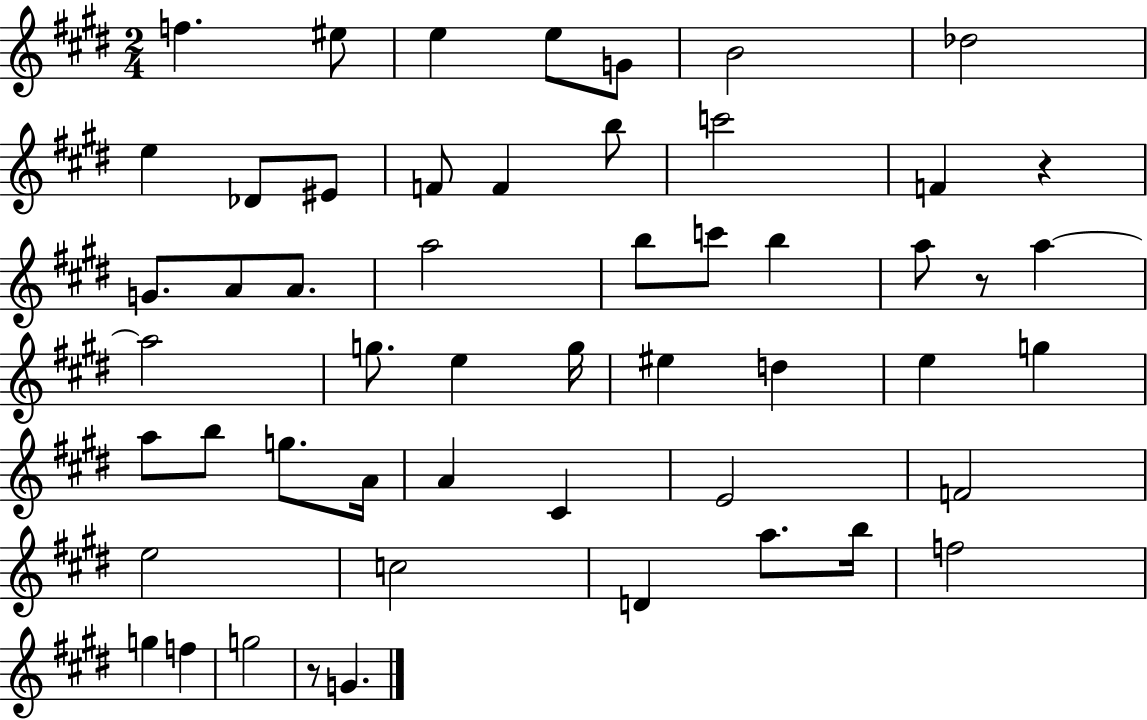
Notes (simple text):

F5/q. E#5/e E5/q E5/e G4/e B4/h Db5/h E5/q Db4/e E#4/e F4/e F4/q B5/e C6/h F4/q R/q G4/e. A4/e A4/e. A5/h B5/e C6/e B5/q A5/e R/e A5/q A5/h G5/e. E5/q G5/s E#5/q D5/q E5/q G5/q A5/e B5/e G5/e. A4/s A4/q C#4/q E4/h F4/h E5/h C5/h D4/q A5/e. B5/s F5/h G5/q F5/q G5/h R/e G4/q.